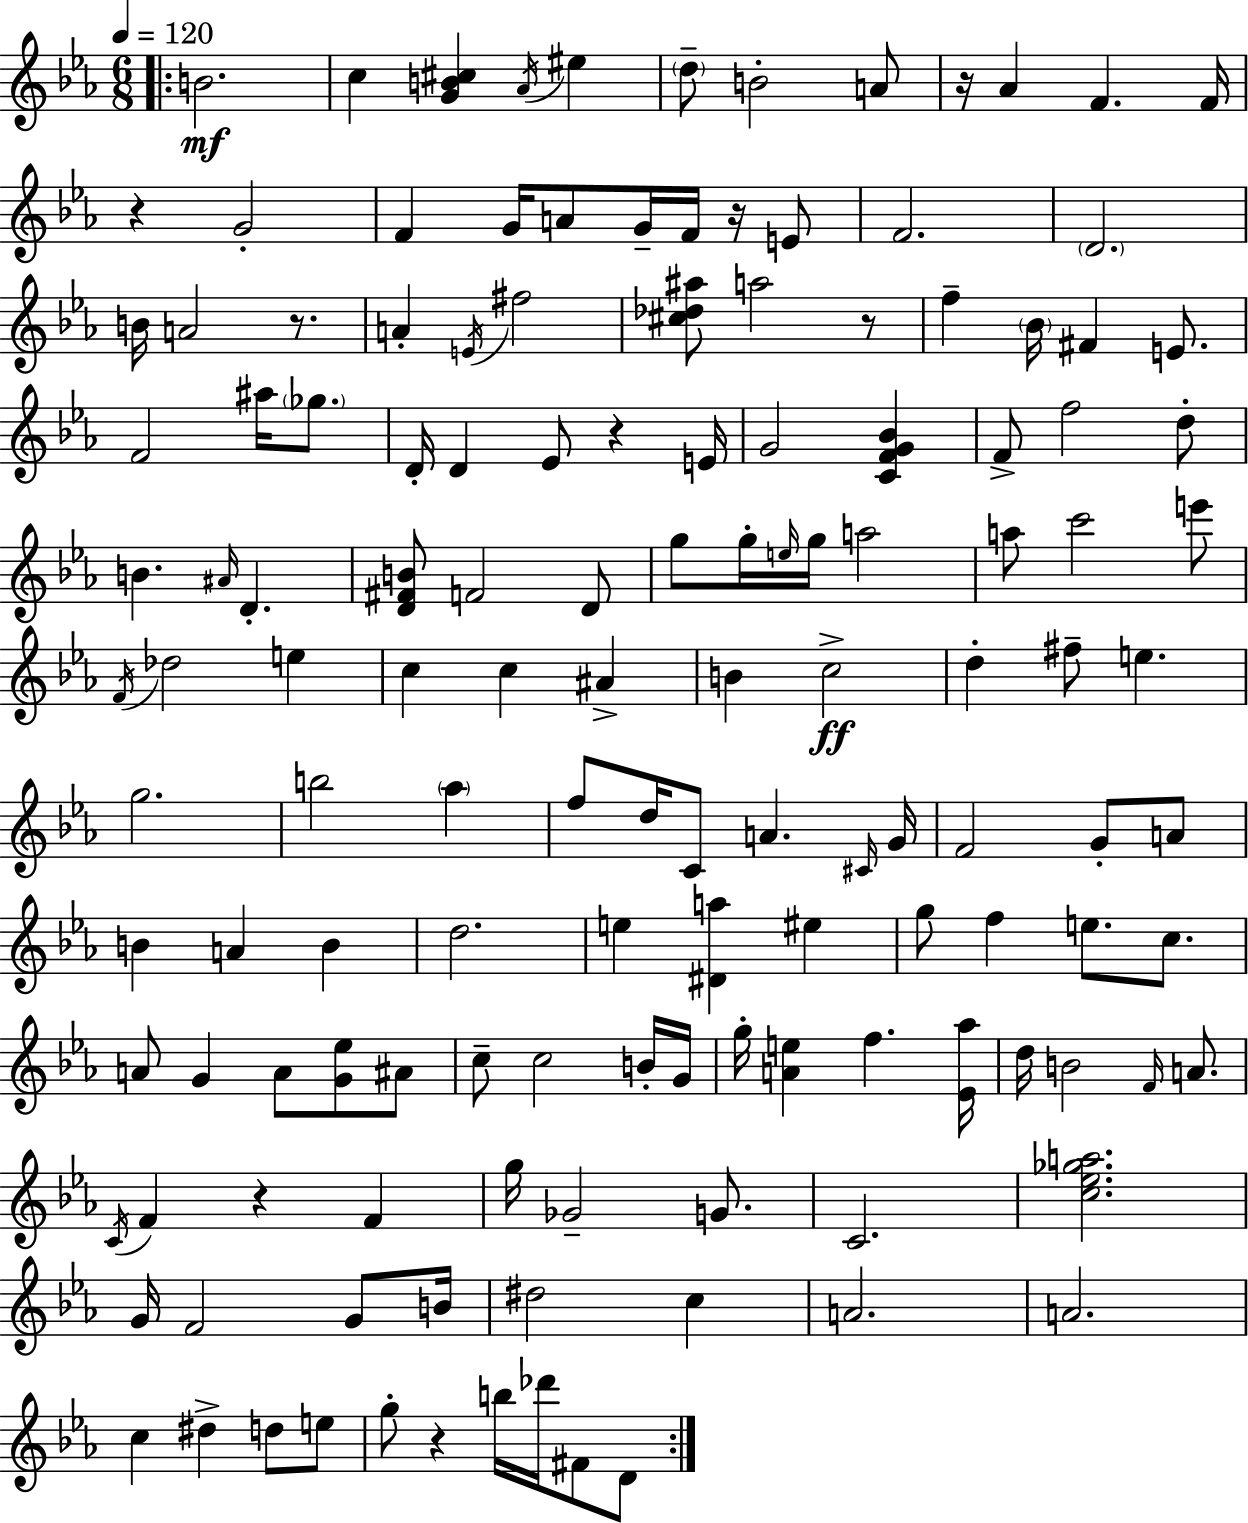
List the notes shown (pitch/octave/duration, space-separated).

B4/h. C5/q [G4,B4,C#5]/q {Ab4/s} E#5/q D5/e B4/h A4/e R/s Ab4/q F4/q. F4/s R/q G4/h F4/q G4/s A4/e G4/s F4/s R/s E4/e F4/h. D4/h. B4/s A4/h R/e. A4/q {E4/s} F#5/h [C#5,Db5,A#5]/e A5/h R/e F5/q Bb4/s F#4/q E4/e. F4/h A#5/s Gb5/e. D4/s D4/q Eb4/e R/q E4/s G4/h [C4,F4,G4,Bb4]/q F4/e F5/h D5/e B4/q. {A#4/s} D4/q. [D4,F#4,B4]/e F4/h D4/e G5/e G5/s {E5/s} G5/s A5/h A5/e C6/h E6/e {F4/s} Db5/h E5/q C5/q C5/q A#4/q B4/q C5/h D5/q F#5/e E5/q. G5/h. B5/h Ab5/q F5/e D5/s C4/e A4/q. {C#4/s} G4/s F4/h G4/e A4/e B4/q A4/q B4/q D5/h. E5/q [D#4,A5]/q E#5/q G5/e F5/q E5/e. C5/e. A4/e G4/q A4/e [G4,Eb5]/e A#4/e C5/e C5/h B4/s G4/s G5/s [A4,E5]/q F5/q. [Eb4,Ab5]/s D5/s B4/h {F4/s} A4/e. {C4/s} F4/q R/q F4/q G5/s Gb4/h G4/e. C4/h. [C5,Eb5,Gb5,A5]/h. G4/s F4/h G4/e B4/s D#5/h C5/q A4/h. A4/h. C5/q D#5/q D5/e E5/e G5/e R/q B5/s Db6/s F#4/e D4/e